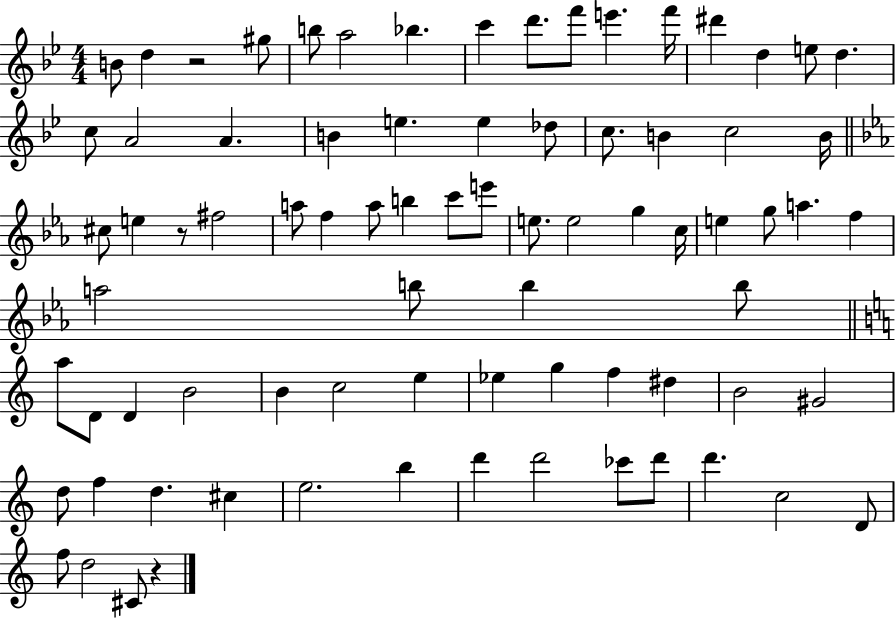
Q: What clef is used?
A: treble